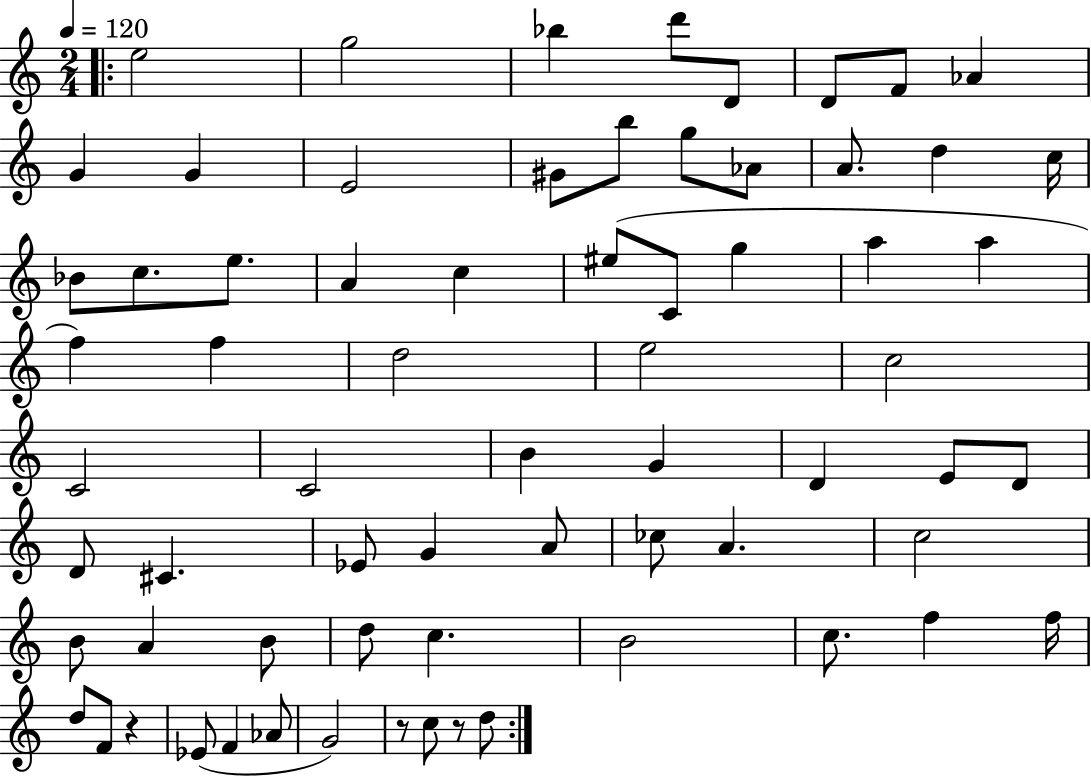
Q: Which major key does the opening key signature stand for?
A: C major